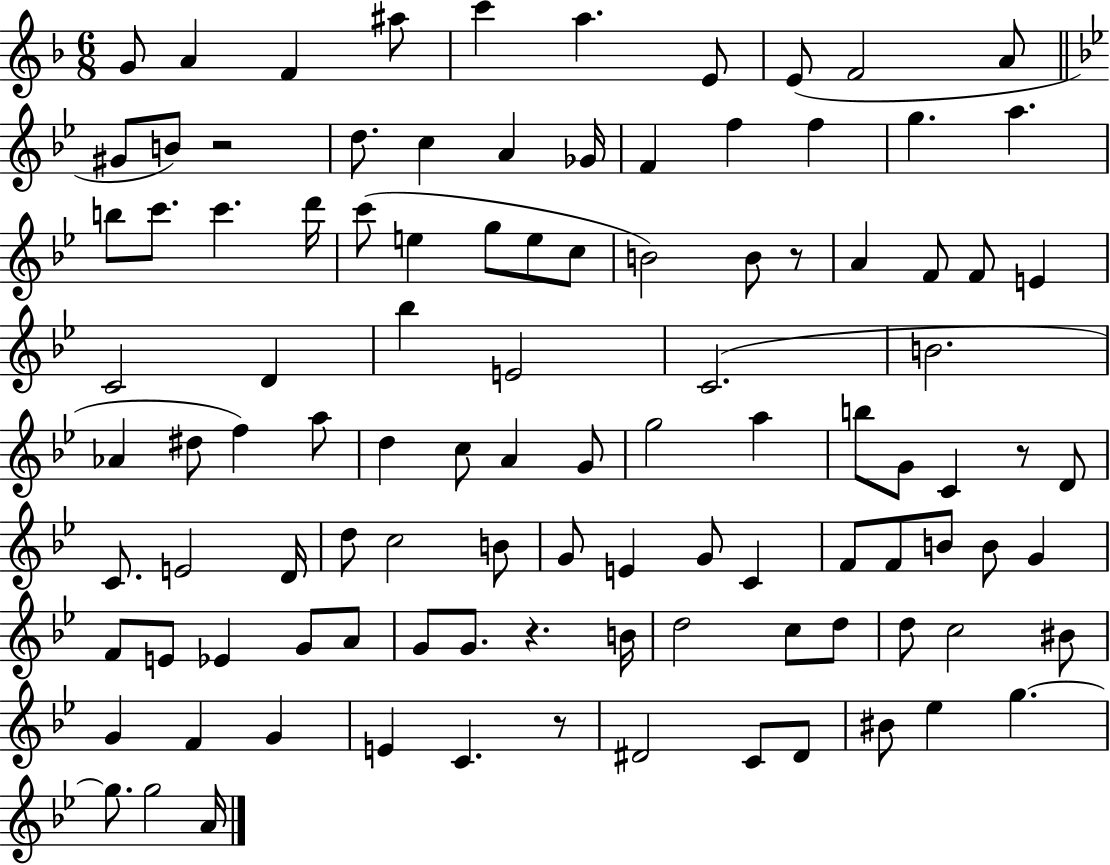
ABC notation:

X:1
T:
M:6/8
L:1/8
K:F
G A2 F2 ^a | c'2 a3 E | (E F4 A ||
K:Gm
^G =B) z4 | d3/2 c2 A2 _G/2 | F2 f2 f2 | g3 a3 |
=b c'3/2 c'3 d'/2 | (c' =e2 g =e c | =B4) =B z | A2 F F =E2 |
C4 D2 | b2 =E4 | (C6 | =B6 |
_A2 ^d f2) =a | d2 c A2 G | g4 a2 | =b G C2 z D |
C3/2 =E4 D/2 | d c4 =B | G =E2 G C2 | F F =B =B G2 |
F =E _E2 G A | G G3/2 z3 =B/2 | d4 c d | d c4 ^B |
G2 F2 G2 | =E2 C3 z | ^D4 C ^D | ^B e2 g3- |
g3/2 g4 A/2 |]